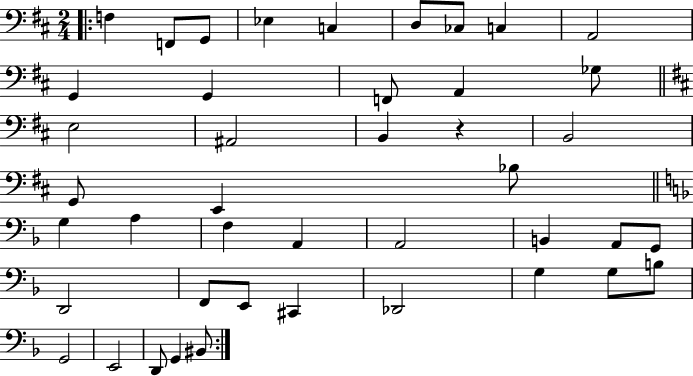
X:1
T:
M:2/4
L:1/8
K:D clef=bass
|: =F,2 =F,, G,, | _E,2 =C,2 | D, _C, =C,2 | A,,4 |
G,,2 G,,2 | =F,, A,,2 _G, ||
K:Bm clef=bass
E,4 | ^A,,4 | B,,2 z2 | B,,4 |
G,, E,,2 _B, ||
K:F clef=bass
G,2 A,2 | F,2 A,,2 | A,,4 | =B,,2 A,, G,, |
D,,4 | F,, E,, ^C,,2 | _D,,4 | G,2 G, =B, |
G,,4 | E,,4 | D,, G,,2 ^B,, :|